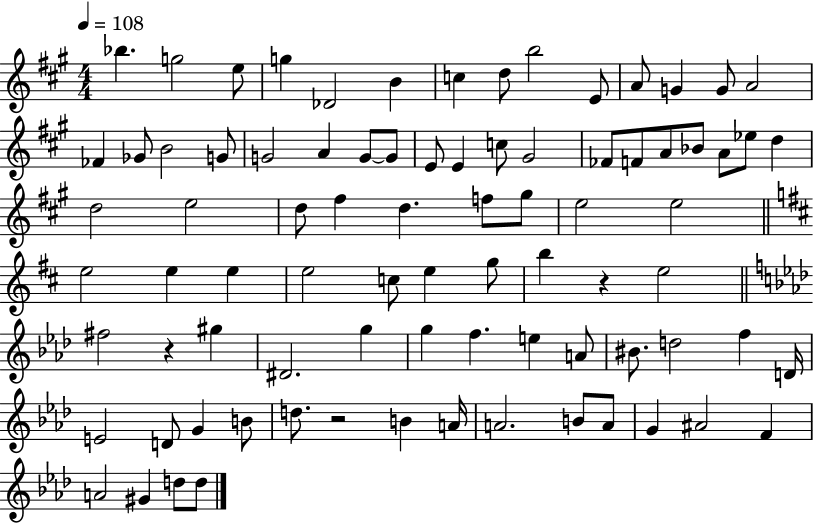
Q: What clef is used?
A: treble